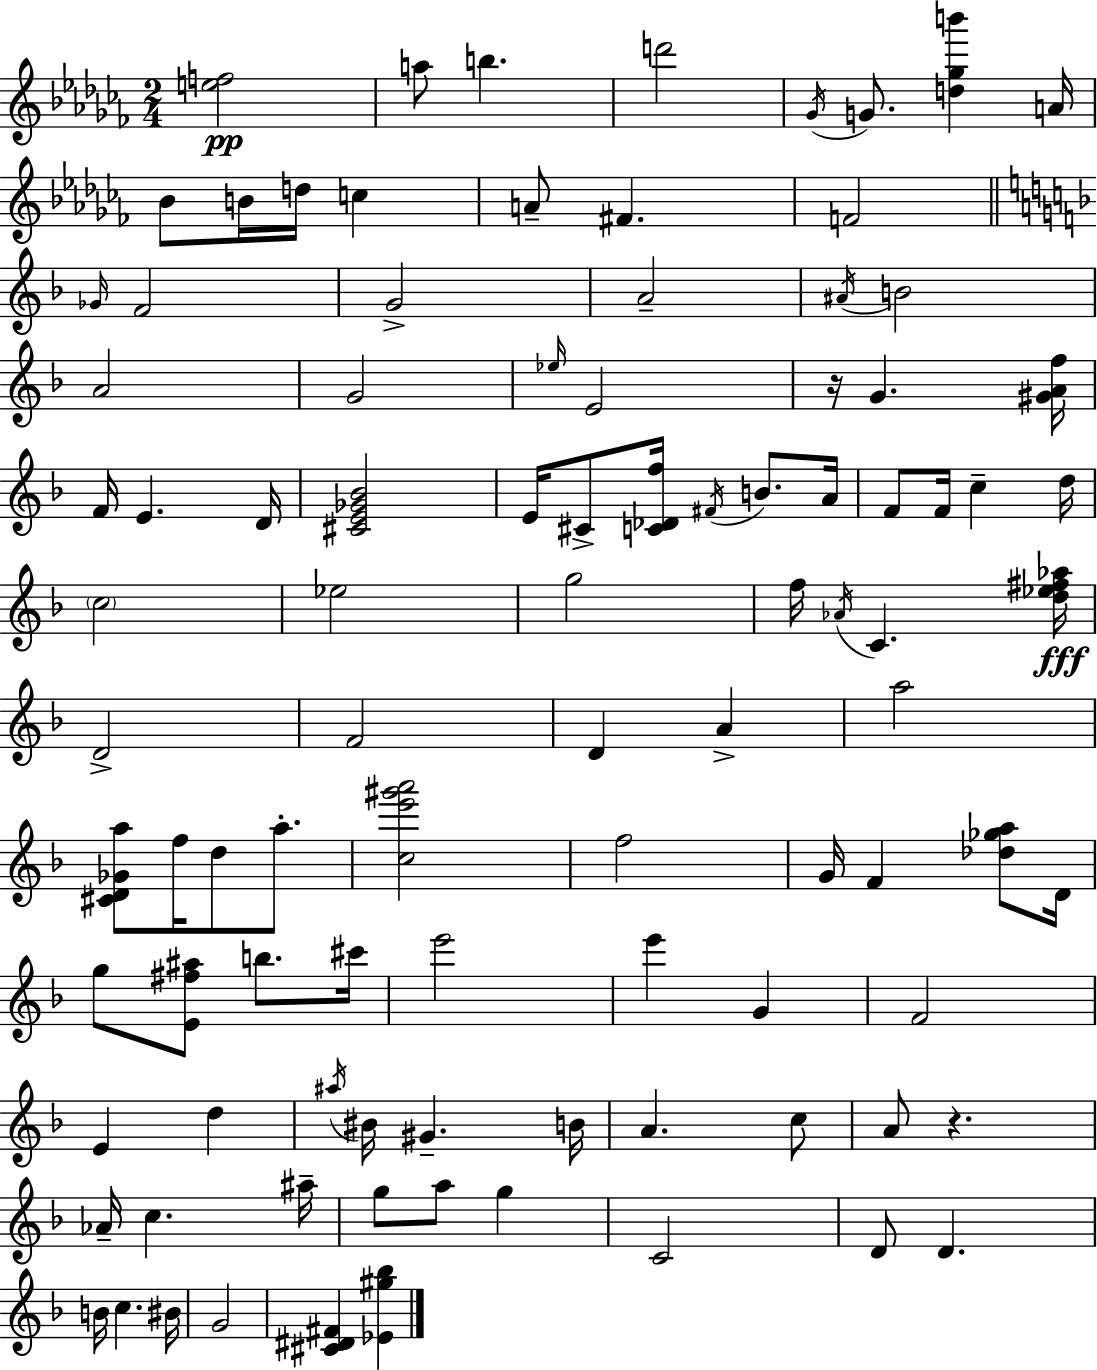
[E5,F5]/h A5/e B5/q. D6/h {Gb4/s} G4/e. [D5,Gb5,B6]/q A4/s Bb4/e B4/s D5/s C5/q A4/e F#4/q. F4/h {Gb4/s} F4/h G4/h A4/h {A#4/s} B4/h A4/h G4/h {Eb5/s} E4/h R/s G4/q. [G#4,A4,F5]/s F4/s E4/q. D4/s [C#4,E4,Gb4,Bb4]/h E4/s C#4/e [C4,Db4,F5]/s {F#4/s} B4/e. A4/s F4/e F4/s C5/q D5/s C5/h Eb5/h G5/h F5/s {Ab4/s} C4/q. [D5,Eb5,F#5,Ab5]/s D4/h F4/h D4/q A4/q A5/h [C#4,D4,Gb4,A5]/e F5/s D5/e A5/e. [C5,E6,G#6,A6]/h F5/h G4/s F4/q [Db5,Gb5,A5]/e D4/s G5/e [E4,F#5,A#5]/e B5/e. C#6/s E6/h E6/q G4/q F4/h E4/q D5/q {A#5/s} B#4/s G#4/q. B4/s A4/q. C5/e A4/e R/q. Ab4/s C5/q. A#5/s G5/e A5/e G5/q C4/h D4/e D4/q. B4/s C5/q. B#4/s G4/h [C#4,D#4,F#4]/q [Eb4,G#5,Bb5]/q